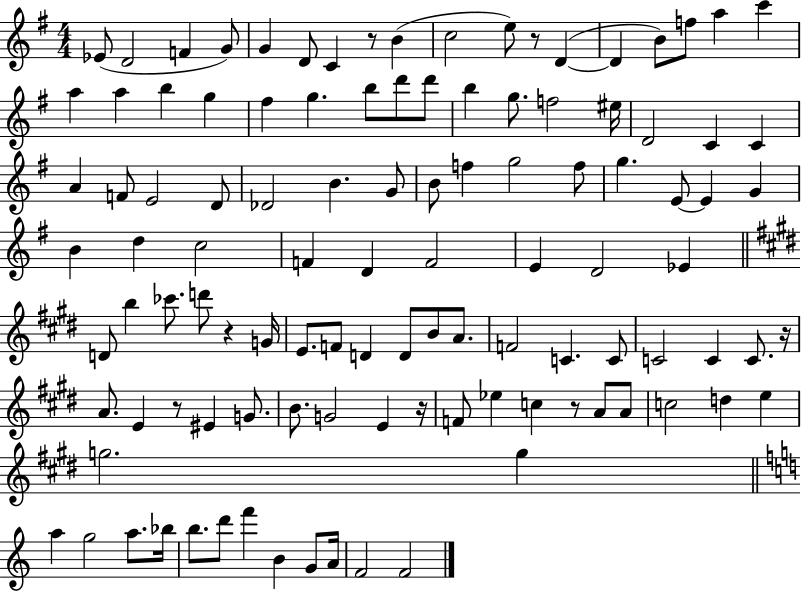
{
  \clef treble
  \numericTimeSignature
  \time 4/4
  \key g \major
  ees'8( d'2 f'4 g'8) | g'4 d'8 c'4 r8 b'4( | c''2 e''8) r8 d'4~( | d'4 b'8) f''8 a''4 c'''4 | \break a''4 a''4 b''4 g''4 | fis''4 g''4. b''8 d'''8 d'''8 | b''4 g''8. f''2 eis''16 | d'2 c'4 c'4 | \break a'4 f'8 e'2 d'8 | des'2 b'4. g'8 | b'8 f''4 g''2 f''8 | g''4. e'8~ e'4 g'4 | \break b'4 d''4 c''2 | f'4 d'4 f'2 | e'4 d'2 ees'4 | \bar "||" \break \key e \major d'8 b''4 ces'''8. d'''8 r4 g'16 | e'8. f'8 d'4 d'8 b'8 a'8. | f'2 c'4. c'8 | c'2 c'4 c'8. r16 | \break a'8. e'4 r8 eis'4 g'8. | b'8. g'2 e'4 r16 | f'8 ees''4 c''4 r8 a'8 a'8 | c''2 d''4 e''4 | \break g''2. g''4 | \bar "||" \break \key a \minor a''4 g''2 a''8. bes''16 | b''8. d'''8 f'''4 b'4 g'8 a'16 | f'2 f'2 | \bar "|."
}